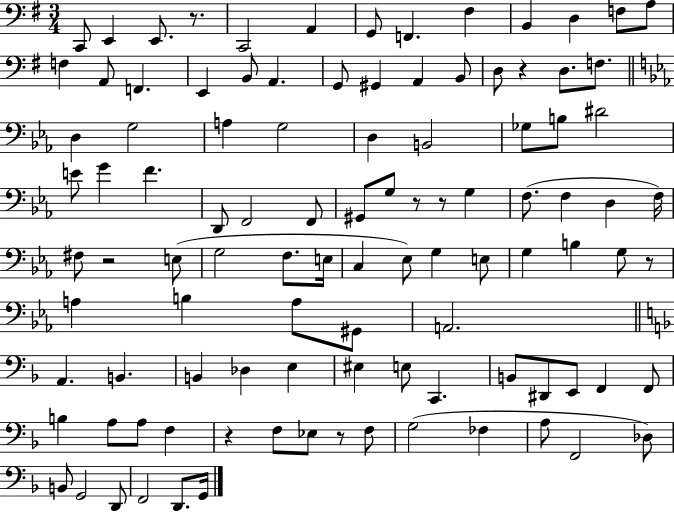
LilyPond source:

{
  \clef bass
  \numericTimeSignature
  \time 3/4
  \key g \major
  c,8 e,4 e,8. r8. | c,2 a,4 | g,8 f,4. fis4 | b,4 d4 f8 a8 | \break f4 a,8 f,4. | e,4 b,8 a,4. | g,8 gis,4 a,4 b,8 | d8 r4 d8. f8. | \break \bar "||" \break \key c \minor d4 g2 | a4 g2 | d4 b,2 | ges8 b8 dis'2 | \break e'8 g'4 f'4. | d,8 f,2 f,8 | gis,8 g8 r8 r8 g4 | f8.( f4 d4 f16) | \break fis8 r2 e8( | g2 f8. e16 | c4 ees8) g4 e8 | g4 b4 g8 r8 | \break a4 b4 a8 gis,8 | a,2. | \bar "||" \break \key d \minor a,4. b,4. | b,4 des4 e4 | eis4 e8 c,4. | b,8 dis,8 e,8 f,4 f,8 | \break b4 a8 a8 f4 | r4 f8 ees8 r8 f8 | g2( fes4 | a8 f,2 des8) | \break b,8 g,2 d,8 | f,2 d,8. g,16 | \bar "|."
}